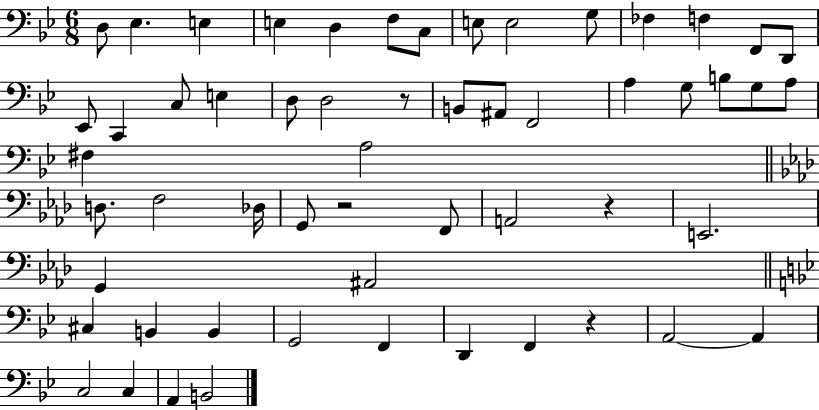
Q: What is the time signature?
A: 6/8